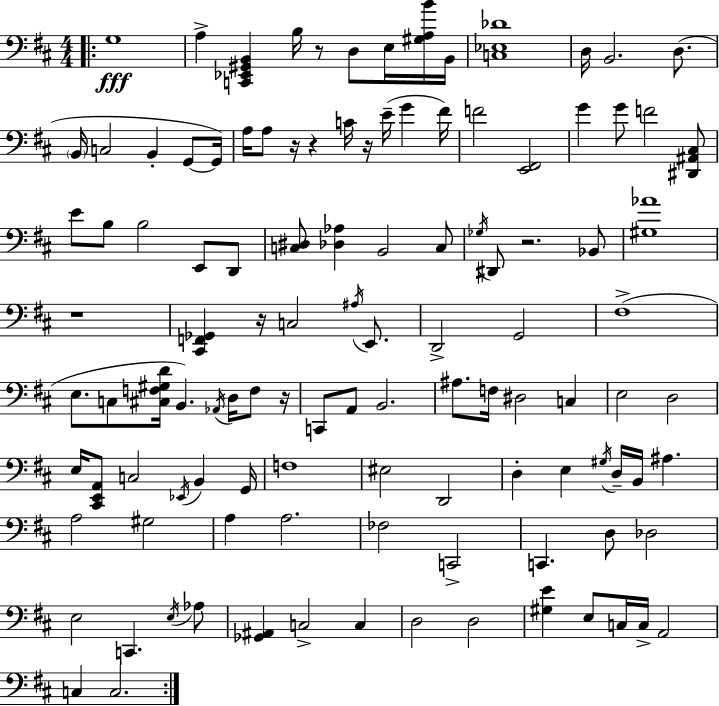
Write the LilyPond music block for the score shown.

{
  \clef bass
  \numericTimeSignature
  \time 4/4
  \key d \major
  \repeat volta 2 { \bar ".|:" g1\fff | a4-> <c, ees, gis, b,>4 b16 r8 d8 e16 <gis a b'>16 b,16 | <c ees des'>1 | d16 b,2. d8.( | \break \parenthesize b,16 c2 b,4-. g,8~ g,16) | a16 a8 r16 r4 c'16 r16 e'16--( g'4 fis'16) | f'2 <e, fis,>2 | g'4 g'8 f'2 <dis, ais, cis>8 | \break e'8 b8 b2 e,8 d,8 | <c dis>8 <des aes>4 b,2 c8 | \acciaccatura { ges16 } dis,8 r2. bes,8 | <gis aes'>1 | \break r1 | <cis, f, ges,>4 r16 c2 \acciaccatura { ais16 } e,8. | d,2-> g,2 | fis1->( | \break e8. c8 <cis f gis d'>16 b,4.) \acciaccatura { aes,16 } d16 f8 r16 | c,8 a,8 b,2. | ais8. f16 dis2 c4 | e2 d2 | \break e16 <cis, e, a,>8 c2 \acciaccatura { ees,16 } b,4 g,16 | f1 | eis2 d,2 | d4-. e4 \acciaccatura { gis16 } d16-- b,16 ais4. | \break a2 gis2 | a4 a2. | fes2 c,2-> | c,4. d8 des2 | \break e2 c,4. \acciaccatura { e16 } aes8 | <ges, ais,>4 c2-> c4 | d2 d2 | <gis e'>4 e8 c16 c16-> a,2 | \break c4 c2. | }
}